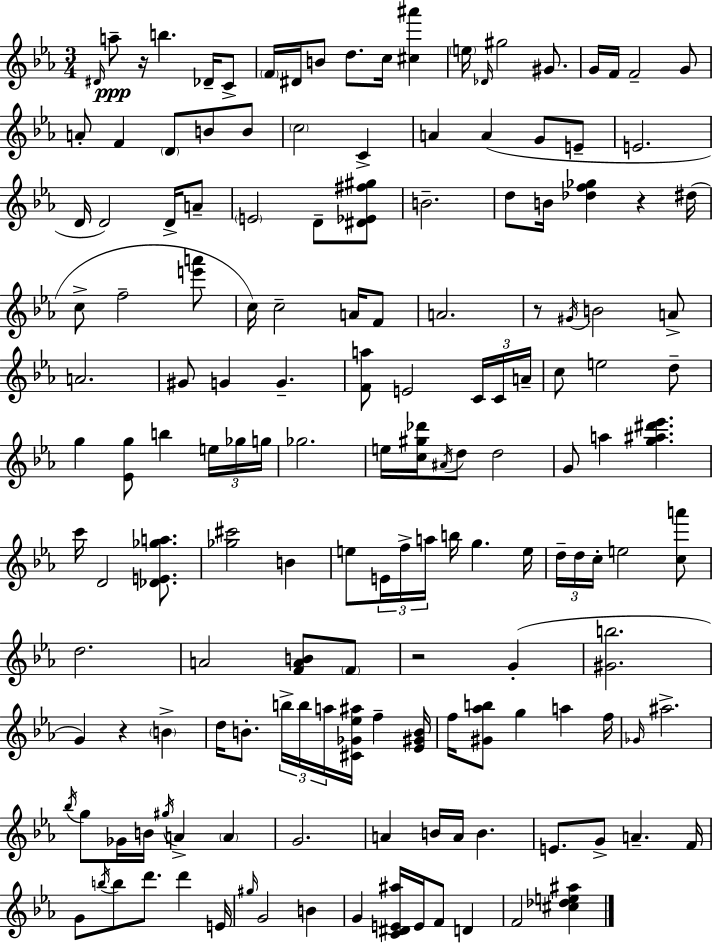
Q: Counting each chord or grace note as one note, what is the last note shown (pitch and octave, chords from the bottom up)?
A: [C#5,Db5,E5,A#5]